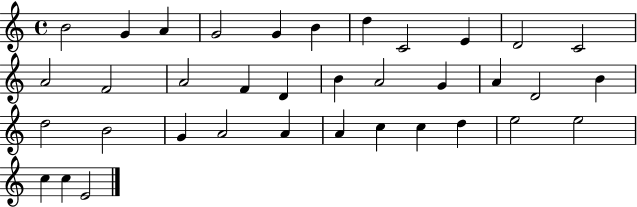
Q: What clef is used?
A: treble